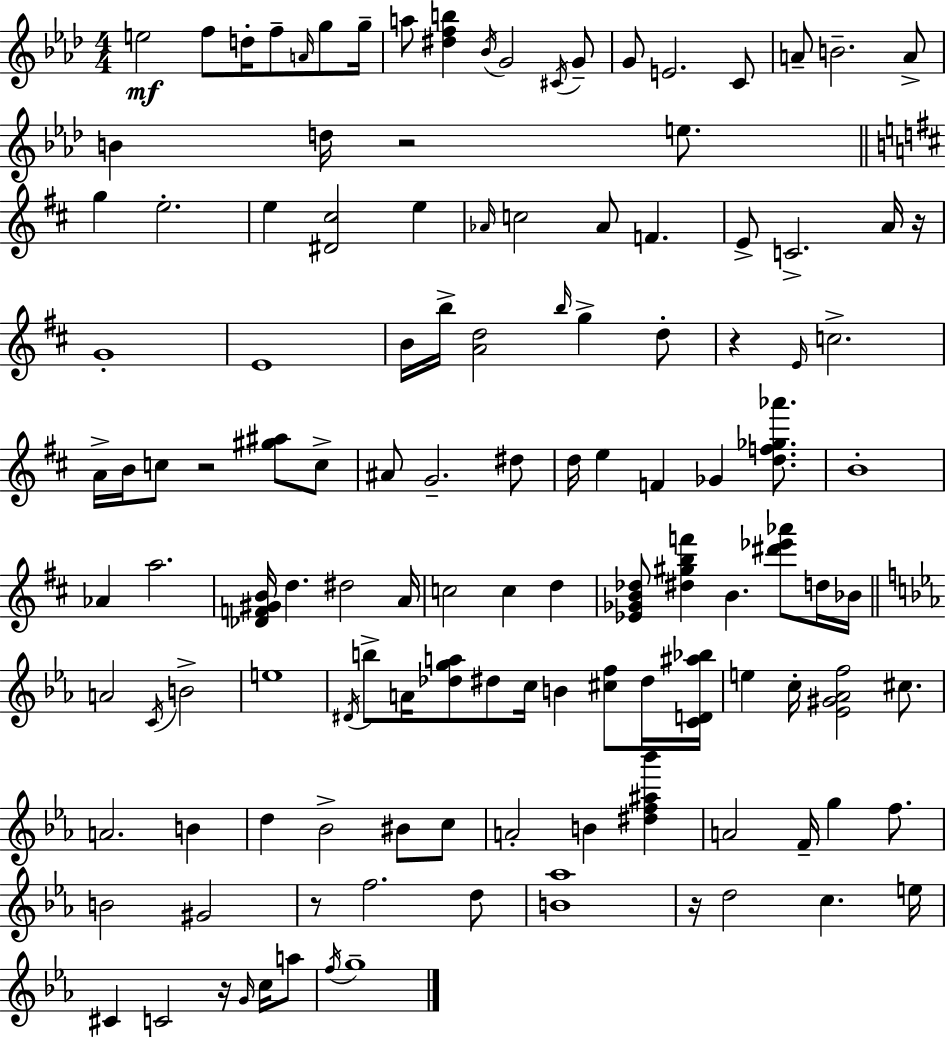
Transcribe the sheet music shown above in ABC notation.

X:1
T:
M:4/4
L:1/8
K:Fm
!mf!=e4 f .=d/2 !tenuto!f {=A/2} g !tenuto!g/2 | =a [^df=b]2 {/_B/2} G4 {/^C/2} !tenuto!G | G =E6 C | !tenuto!=A !tenuto!=B6 !accent!=A |
=B2 =d/2 z4 =e3/2 ||
K:Bm
g2 .e6 | e2 [^Dc]4 e2 | {_A/2} =c4 _A =F3 | !accent!E !accent!=C6 A/2 z/2 |
.G8 | E8 | B/2 !accent!b/2 [Ad]4 {b/2} !accent!g2 .d | z2 {E/2} !accent!=c6 |
!accent!A/2 B/2 =c z4 [^g^a] !accent!=c | ^A !tenuto!G6 ^d | d/2 e2 =F2 _G2 [d=f_g_a']3/2 | .B8 |
_A2 =a6 | [_D=F^GB]/2 =d3 ^d4 A/2 | =c4 =c2 d2 | [_E_GB_d] [^d^gb=f']2 B3 [^d'_e'_a'] =d/2 _B/2 ||
K:Cm
=A4 {/C/2} !accent!=B4 | =e8 | {/^D/2} !accent!=b =A/2 [_dg=a] ^d c/2 =B2 [^cf] ^d/2 [=C=D^a_b]/2 | =e2 .c/2 [_E^GAf]4 ^c3/2 |
=A6 =B2 | d2 !accent!B4 ^B c | .=A4 =B2 [^df^a_b']2 | =A4 !tenuto!F/2 g2 f3/2 |
=B4 ^G4 | z f6 d | [=Ba]8 | z/2 d4 c3 =e/2 |
^C2 =C4 z/2 {G/2} =c/2 =a | {/f/2} !tenuto!g8 |]